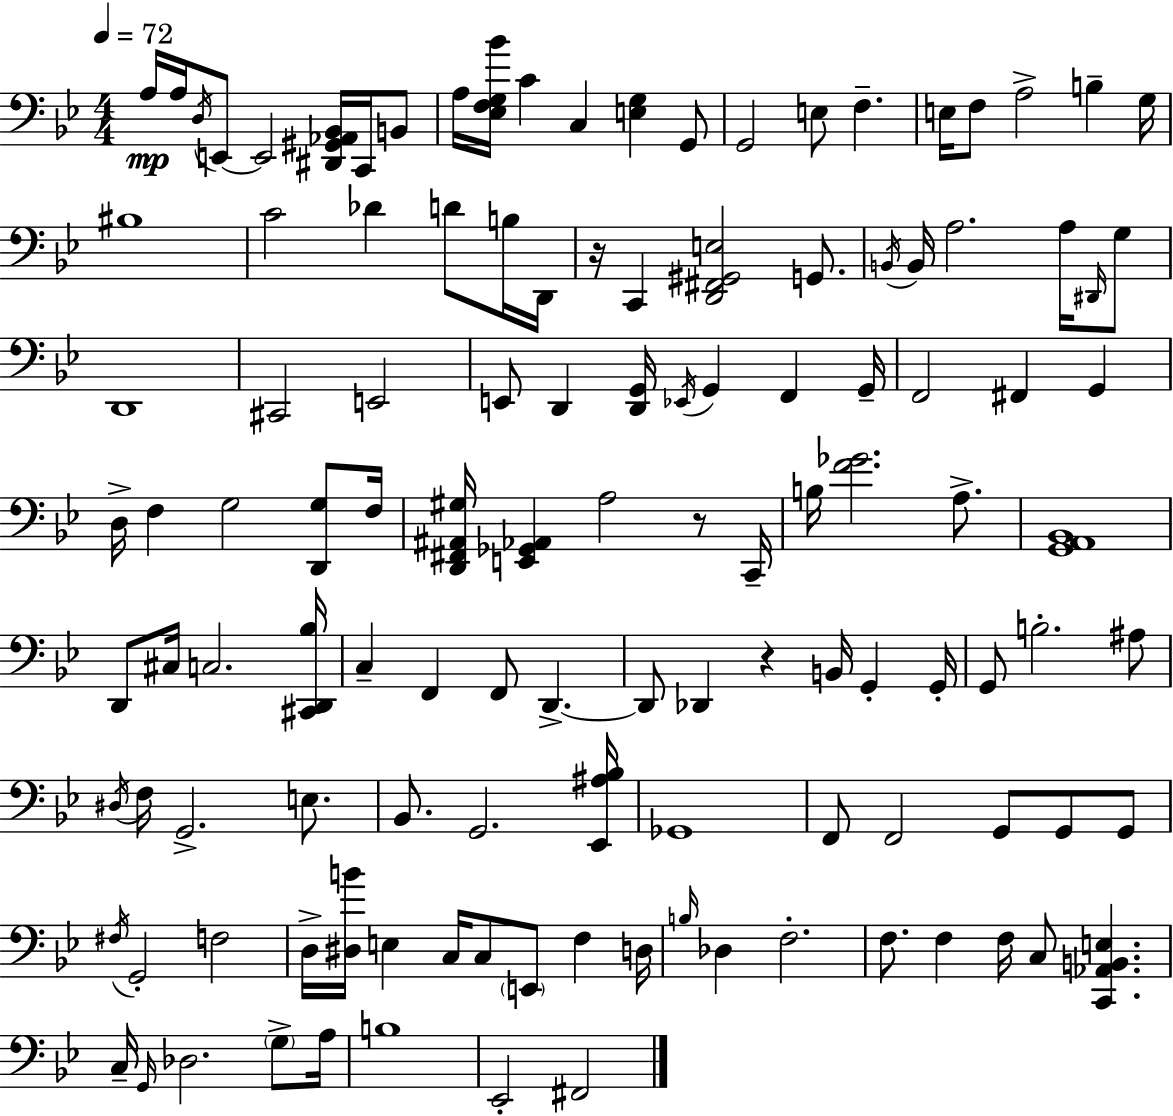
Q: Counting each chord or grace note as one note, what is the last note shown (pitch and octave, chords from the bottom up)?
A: F#2